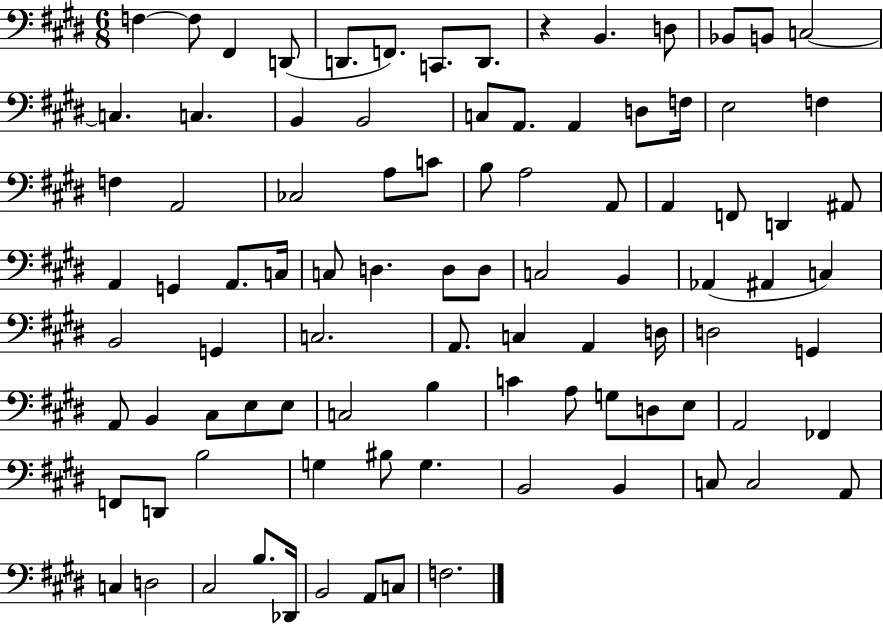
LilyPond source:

{
  \clef bass
  \numericTimeSignature
  \time 6/8
  \key e \major
  f4~ f8 fis,4 d,8( | d,8. f,8.) c,8. d,8. | r4 b,4. d8 | bes,8 b,8 c2~ | \break c4. c4. | b,4 b,2 | c8 a,8. a,4 d8 f16 | e2 f4 | \break f4 a,2 | ces2 a8 c'8 | b8 a2 a,8 | a,4 f,8 d,4 ais,8 | \break a,4 g,4 a,8. c16 | c8 d4. d8 d8 | c2 b,4 | aes,4( ais,4 c4) | \break b,2 g,4 | c2. | a,8. c4 a,4 d16 | d2 g,4 | \break a,8 b,4 cis8 e8 e8 | c2 b4 | c'4 a8 g8 d8 e8 | a,2 fes,4 | \break f,8 d,8 b2 | g4 bis8 g4. | b,2 b,4 | c8 c2 a,8 | \break c4 d2 | cis2 b8. des,16 | b,2 a,8 c8 | f2. | \break \bar "|."
}